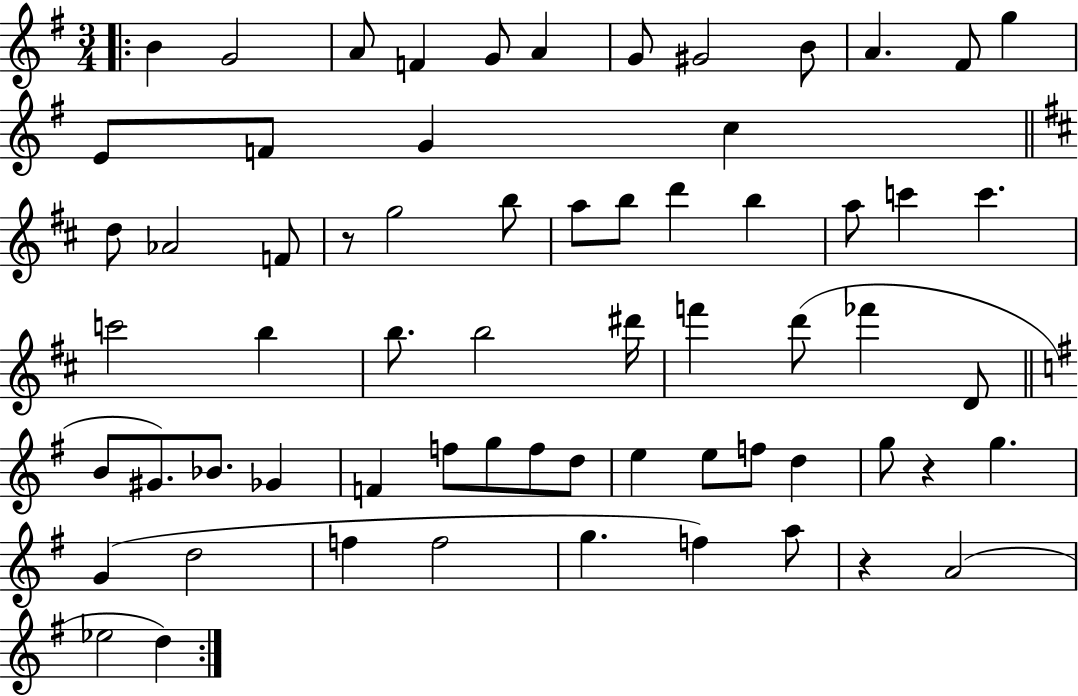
{
  \clef treble
  \numericTimeSignature
  \time 3/4
  \key g \major
  \repeat volta 2 { \bar ".|:" b'4 g'2 | a'8 f'4 g'8 a'4 | g'8 gis'2 b'8 | a'4. fis'8 g''4 | \break e'8 f'8 g'4 c''4 | \bar "||" \break \key d \major d''8 aes'2 f'8 | r8 g''2 b''8 | a''8 b''8 d'''4 b''4 | a''8 c'''4 c'''4. | \break c'''2 b''4 | b''8. b''2 dis'''16 | f'''4 d'''8( fes'''4 d'8 | \bar "||" \break \key e \minor b'8 gis'8.) bes'8. ges'4 | f'4 f''8 g''8 f''8 d''8 | e''4 e''8 f''8 d''4 | g''8 r4 g''4. | \break g'4( d''2 | f''4 f''2 | g''4. f''4) a''8 | r4 a'2( | \break ees''2 d''4) | }
}